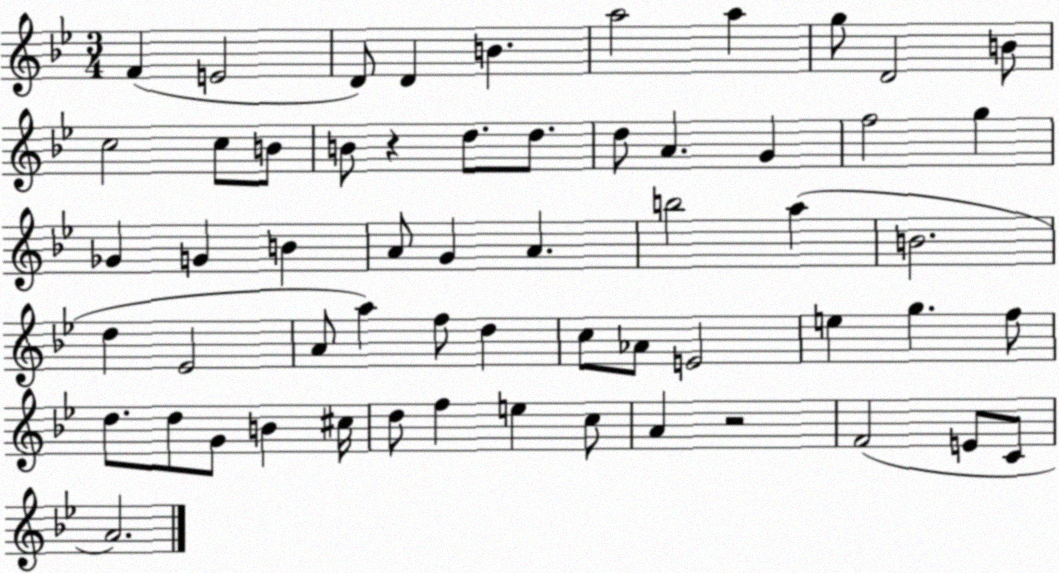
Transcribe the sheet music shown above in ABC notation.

X:1
T:
M:3/4
L:1/8
K:Bb
(F2 =E4 | D) D2 =B3 | a4 a2 | g D4 =B |
c4 c =B | =B z2 d3/2 d3/2 | d A3 G2 | f4 g2 |
_G2 =G2 =B2 | A G2 A3 | =b4 (a2 | =B6 |
d2 E4 | A a2) f d2 | c _A =E4 | =e2 g3 f |
d3/2 d G =B2 ^c/2 | d f2 =e2 c | A2 z4 | (F4 =E C |
A6) |]